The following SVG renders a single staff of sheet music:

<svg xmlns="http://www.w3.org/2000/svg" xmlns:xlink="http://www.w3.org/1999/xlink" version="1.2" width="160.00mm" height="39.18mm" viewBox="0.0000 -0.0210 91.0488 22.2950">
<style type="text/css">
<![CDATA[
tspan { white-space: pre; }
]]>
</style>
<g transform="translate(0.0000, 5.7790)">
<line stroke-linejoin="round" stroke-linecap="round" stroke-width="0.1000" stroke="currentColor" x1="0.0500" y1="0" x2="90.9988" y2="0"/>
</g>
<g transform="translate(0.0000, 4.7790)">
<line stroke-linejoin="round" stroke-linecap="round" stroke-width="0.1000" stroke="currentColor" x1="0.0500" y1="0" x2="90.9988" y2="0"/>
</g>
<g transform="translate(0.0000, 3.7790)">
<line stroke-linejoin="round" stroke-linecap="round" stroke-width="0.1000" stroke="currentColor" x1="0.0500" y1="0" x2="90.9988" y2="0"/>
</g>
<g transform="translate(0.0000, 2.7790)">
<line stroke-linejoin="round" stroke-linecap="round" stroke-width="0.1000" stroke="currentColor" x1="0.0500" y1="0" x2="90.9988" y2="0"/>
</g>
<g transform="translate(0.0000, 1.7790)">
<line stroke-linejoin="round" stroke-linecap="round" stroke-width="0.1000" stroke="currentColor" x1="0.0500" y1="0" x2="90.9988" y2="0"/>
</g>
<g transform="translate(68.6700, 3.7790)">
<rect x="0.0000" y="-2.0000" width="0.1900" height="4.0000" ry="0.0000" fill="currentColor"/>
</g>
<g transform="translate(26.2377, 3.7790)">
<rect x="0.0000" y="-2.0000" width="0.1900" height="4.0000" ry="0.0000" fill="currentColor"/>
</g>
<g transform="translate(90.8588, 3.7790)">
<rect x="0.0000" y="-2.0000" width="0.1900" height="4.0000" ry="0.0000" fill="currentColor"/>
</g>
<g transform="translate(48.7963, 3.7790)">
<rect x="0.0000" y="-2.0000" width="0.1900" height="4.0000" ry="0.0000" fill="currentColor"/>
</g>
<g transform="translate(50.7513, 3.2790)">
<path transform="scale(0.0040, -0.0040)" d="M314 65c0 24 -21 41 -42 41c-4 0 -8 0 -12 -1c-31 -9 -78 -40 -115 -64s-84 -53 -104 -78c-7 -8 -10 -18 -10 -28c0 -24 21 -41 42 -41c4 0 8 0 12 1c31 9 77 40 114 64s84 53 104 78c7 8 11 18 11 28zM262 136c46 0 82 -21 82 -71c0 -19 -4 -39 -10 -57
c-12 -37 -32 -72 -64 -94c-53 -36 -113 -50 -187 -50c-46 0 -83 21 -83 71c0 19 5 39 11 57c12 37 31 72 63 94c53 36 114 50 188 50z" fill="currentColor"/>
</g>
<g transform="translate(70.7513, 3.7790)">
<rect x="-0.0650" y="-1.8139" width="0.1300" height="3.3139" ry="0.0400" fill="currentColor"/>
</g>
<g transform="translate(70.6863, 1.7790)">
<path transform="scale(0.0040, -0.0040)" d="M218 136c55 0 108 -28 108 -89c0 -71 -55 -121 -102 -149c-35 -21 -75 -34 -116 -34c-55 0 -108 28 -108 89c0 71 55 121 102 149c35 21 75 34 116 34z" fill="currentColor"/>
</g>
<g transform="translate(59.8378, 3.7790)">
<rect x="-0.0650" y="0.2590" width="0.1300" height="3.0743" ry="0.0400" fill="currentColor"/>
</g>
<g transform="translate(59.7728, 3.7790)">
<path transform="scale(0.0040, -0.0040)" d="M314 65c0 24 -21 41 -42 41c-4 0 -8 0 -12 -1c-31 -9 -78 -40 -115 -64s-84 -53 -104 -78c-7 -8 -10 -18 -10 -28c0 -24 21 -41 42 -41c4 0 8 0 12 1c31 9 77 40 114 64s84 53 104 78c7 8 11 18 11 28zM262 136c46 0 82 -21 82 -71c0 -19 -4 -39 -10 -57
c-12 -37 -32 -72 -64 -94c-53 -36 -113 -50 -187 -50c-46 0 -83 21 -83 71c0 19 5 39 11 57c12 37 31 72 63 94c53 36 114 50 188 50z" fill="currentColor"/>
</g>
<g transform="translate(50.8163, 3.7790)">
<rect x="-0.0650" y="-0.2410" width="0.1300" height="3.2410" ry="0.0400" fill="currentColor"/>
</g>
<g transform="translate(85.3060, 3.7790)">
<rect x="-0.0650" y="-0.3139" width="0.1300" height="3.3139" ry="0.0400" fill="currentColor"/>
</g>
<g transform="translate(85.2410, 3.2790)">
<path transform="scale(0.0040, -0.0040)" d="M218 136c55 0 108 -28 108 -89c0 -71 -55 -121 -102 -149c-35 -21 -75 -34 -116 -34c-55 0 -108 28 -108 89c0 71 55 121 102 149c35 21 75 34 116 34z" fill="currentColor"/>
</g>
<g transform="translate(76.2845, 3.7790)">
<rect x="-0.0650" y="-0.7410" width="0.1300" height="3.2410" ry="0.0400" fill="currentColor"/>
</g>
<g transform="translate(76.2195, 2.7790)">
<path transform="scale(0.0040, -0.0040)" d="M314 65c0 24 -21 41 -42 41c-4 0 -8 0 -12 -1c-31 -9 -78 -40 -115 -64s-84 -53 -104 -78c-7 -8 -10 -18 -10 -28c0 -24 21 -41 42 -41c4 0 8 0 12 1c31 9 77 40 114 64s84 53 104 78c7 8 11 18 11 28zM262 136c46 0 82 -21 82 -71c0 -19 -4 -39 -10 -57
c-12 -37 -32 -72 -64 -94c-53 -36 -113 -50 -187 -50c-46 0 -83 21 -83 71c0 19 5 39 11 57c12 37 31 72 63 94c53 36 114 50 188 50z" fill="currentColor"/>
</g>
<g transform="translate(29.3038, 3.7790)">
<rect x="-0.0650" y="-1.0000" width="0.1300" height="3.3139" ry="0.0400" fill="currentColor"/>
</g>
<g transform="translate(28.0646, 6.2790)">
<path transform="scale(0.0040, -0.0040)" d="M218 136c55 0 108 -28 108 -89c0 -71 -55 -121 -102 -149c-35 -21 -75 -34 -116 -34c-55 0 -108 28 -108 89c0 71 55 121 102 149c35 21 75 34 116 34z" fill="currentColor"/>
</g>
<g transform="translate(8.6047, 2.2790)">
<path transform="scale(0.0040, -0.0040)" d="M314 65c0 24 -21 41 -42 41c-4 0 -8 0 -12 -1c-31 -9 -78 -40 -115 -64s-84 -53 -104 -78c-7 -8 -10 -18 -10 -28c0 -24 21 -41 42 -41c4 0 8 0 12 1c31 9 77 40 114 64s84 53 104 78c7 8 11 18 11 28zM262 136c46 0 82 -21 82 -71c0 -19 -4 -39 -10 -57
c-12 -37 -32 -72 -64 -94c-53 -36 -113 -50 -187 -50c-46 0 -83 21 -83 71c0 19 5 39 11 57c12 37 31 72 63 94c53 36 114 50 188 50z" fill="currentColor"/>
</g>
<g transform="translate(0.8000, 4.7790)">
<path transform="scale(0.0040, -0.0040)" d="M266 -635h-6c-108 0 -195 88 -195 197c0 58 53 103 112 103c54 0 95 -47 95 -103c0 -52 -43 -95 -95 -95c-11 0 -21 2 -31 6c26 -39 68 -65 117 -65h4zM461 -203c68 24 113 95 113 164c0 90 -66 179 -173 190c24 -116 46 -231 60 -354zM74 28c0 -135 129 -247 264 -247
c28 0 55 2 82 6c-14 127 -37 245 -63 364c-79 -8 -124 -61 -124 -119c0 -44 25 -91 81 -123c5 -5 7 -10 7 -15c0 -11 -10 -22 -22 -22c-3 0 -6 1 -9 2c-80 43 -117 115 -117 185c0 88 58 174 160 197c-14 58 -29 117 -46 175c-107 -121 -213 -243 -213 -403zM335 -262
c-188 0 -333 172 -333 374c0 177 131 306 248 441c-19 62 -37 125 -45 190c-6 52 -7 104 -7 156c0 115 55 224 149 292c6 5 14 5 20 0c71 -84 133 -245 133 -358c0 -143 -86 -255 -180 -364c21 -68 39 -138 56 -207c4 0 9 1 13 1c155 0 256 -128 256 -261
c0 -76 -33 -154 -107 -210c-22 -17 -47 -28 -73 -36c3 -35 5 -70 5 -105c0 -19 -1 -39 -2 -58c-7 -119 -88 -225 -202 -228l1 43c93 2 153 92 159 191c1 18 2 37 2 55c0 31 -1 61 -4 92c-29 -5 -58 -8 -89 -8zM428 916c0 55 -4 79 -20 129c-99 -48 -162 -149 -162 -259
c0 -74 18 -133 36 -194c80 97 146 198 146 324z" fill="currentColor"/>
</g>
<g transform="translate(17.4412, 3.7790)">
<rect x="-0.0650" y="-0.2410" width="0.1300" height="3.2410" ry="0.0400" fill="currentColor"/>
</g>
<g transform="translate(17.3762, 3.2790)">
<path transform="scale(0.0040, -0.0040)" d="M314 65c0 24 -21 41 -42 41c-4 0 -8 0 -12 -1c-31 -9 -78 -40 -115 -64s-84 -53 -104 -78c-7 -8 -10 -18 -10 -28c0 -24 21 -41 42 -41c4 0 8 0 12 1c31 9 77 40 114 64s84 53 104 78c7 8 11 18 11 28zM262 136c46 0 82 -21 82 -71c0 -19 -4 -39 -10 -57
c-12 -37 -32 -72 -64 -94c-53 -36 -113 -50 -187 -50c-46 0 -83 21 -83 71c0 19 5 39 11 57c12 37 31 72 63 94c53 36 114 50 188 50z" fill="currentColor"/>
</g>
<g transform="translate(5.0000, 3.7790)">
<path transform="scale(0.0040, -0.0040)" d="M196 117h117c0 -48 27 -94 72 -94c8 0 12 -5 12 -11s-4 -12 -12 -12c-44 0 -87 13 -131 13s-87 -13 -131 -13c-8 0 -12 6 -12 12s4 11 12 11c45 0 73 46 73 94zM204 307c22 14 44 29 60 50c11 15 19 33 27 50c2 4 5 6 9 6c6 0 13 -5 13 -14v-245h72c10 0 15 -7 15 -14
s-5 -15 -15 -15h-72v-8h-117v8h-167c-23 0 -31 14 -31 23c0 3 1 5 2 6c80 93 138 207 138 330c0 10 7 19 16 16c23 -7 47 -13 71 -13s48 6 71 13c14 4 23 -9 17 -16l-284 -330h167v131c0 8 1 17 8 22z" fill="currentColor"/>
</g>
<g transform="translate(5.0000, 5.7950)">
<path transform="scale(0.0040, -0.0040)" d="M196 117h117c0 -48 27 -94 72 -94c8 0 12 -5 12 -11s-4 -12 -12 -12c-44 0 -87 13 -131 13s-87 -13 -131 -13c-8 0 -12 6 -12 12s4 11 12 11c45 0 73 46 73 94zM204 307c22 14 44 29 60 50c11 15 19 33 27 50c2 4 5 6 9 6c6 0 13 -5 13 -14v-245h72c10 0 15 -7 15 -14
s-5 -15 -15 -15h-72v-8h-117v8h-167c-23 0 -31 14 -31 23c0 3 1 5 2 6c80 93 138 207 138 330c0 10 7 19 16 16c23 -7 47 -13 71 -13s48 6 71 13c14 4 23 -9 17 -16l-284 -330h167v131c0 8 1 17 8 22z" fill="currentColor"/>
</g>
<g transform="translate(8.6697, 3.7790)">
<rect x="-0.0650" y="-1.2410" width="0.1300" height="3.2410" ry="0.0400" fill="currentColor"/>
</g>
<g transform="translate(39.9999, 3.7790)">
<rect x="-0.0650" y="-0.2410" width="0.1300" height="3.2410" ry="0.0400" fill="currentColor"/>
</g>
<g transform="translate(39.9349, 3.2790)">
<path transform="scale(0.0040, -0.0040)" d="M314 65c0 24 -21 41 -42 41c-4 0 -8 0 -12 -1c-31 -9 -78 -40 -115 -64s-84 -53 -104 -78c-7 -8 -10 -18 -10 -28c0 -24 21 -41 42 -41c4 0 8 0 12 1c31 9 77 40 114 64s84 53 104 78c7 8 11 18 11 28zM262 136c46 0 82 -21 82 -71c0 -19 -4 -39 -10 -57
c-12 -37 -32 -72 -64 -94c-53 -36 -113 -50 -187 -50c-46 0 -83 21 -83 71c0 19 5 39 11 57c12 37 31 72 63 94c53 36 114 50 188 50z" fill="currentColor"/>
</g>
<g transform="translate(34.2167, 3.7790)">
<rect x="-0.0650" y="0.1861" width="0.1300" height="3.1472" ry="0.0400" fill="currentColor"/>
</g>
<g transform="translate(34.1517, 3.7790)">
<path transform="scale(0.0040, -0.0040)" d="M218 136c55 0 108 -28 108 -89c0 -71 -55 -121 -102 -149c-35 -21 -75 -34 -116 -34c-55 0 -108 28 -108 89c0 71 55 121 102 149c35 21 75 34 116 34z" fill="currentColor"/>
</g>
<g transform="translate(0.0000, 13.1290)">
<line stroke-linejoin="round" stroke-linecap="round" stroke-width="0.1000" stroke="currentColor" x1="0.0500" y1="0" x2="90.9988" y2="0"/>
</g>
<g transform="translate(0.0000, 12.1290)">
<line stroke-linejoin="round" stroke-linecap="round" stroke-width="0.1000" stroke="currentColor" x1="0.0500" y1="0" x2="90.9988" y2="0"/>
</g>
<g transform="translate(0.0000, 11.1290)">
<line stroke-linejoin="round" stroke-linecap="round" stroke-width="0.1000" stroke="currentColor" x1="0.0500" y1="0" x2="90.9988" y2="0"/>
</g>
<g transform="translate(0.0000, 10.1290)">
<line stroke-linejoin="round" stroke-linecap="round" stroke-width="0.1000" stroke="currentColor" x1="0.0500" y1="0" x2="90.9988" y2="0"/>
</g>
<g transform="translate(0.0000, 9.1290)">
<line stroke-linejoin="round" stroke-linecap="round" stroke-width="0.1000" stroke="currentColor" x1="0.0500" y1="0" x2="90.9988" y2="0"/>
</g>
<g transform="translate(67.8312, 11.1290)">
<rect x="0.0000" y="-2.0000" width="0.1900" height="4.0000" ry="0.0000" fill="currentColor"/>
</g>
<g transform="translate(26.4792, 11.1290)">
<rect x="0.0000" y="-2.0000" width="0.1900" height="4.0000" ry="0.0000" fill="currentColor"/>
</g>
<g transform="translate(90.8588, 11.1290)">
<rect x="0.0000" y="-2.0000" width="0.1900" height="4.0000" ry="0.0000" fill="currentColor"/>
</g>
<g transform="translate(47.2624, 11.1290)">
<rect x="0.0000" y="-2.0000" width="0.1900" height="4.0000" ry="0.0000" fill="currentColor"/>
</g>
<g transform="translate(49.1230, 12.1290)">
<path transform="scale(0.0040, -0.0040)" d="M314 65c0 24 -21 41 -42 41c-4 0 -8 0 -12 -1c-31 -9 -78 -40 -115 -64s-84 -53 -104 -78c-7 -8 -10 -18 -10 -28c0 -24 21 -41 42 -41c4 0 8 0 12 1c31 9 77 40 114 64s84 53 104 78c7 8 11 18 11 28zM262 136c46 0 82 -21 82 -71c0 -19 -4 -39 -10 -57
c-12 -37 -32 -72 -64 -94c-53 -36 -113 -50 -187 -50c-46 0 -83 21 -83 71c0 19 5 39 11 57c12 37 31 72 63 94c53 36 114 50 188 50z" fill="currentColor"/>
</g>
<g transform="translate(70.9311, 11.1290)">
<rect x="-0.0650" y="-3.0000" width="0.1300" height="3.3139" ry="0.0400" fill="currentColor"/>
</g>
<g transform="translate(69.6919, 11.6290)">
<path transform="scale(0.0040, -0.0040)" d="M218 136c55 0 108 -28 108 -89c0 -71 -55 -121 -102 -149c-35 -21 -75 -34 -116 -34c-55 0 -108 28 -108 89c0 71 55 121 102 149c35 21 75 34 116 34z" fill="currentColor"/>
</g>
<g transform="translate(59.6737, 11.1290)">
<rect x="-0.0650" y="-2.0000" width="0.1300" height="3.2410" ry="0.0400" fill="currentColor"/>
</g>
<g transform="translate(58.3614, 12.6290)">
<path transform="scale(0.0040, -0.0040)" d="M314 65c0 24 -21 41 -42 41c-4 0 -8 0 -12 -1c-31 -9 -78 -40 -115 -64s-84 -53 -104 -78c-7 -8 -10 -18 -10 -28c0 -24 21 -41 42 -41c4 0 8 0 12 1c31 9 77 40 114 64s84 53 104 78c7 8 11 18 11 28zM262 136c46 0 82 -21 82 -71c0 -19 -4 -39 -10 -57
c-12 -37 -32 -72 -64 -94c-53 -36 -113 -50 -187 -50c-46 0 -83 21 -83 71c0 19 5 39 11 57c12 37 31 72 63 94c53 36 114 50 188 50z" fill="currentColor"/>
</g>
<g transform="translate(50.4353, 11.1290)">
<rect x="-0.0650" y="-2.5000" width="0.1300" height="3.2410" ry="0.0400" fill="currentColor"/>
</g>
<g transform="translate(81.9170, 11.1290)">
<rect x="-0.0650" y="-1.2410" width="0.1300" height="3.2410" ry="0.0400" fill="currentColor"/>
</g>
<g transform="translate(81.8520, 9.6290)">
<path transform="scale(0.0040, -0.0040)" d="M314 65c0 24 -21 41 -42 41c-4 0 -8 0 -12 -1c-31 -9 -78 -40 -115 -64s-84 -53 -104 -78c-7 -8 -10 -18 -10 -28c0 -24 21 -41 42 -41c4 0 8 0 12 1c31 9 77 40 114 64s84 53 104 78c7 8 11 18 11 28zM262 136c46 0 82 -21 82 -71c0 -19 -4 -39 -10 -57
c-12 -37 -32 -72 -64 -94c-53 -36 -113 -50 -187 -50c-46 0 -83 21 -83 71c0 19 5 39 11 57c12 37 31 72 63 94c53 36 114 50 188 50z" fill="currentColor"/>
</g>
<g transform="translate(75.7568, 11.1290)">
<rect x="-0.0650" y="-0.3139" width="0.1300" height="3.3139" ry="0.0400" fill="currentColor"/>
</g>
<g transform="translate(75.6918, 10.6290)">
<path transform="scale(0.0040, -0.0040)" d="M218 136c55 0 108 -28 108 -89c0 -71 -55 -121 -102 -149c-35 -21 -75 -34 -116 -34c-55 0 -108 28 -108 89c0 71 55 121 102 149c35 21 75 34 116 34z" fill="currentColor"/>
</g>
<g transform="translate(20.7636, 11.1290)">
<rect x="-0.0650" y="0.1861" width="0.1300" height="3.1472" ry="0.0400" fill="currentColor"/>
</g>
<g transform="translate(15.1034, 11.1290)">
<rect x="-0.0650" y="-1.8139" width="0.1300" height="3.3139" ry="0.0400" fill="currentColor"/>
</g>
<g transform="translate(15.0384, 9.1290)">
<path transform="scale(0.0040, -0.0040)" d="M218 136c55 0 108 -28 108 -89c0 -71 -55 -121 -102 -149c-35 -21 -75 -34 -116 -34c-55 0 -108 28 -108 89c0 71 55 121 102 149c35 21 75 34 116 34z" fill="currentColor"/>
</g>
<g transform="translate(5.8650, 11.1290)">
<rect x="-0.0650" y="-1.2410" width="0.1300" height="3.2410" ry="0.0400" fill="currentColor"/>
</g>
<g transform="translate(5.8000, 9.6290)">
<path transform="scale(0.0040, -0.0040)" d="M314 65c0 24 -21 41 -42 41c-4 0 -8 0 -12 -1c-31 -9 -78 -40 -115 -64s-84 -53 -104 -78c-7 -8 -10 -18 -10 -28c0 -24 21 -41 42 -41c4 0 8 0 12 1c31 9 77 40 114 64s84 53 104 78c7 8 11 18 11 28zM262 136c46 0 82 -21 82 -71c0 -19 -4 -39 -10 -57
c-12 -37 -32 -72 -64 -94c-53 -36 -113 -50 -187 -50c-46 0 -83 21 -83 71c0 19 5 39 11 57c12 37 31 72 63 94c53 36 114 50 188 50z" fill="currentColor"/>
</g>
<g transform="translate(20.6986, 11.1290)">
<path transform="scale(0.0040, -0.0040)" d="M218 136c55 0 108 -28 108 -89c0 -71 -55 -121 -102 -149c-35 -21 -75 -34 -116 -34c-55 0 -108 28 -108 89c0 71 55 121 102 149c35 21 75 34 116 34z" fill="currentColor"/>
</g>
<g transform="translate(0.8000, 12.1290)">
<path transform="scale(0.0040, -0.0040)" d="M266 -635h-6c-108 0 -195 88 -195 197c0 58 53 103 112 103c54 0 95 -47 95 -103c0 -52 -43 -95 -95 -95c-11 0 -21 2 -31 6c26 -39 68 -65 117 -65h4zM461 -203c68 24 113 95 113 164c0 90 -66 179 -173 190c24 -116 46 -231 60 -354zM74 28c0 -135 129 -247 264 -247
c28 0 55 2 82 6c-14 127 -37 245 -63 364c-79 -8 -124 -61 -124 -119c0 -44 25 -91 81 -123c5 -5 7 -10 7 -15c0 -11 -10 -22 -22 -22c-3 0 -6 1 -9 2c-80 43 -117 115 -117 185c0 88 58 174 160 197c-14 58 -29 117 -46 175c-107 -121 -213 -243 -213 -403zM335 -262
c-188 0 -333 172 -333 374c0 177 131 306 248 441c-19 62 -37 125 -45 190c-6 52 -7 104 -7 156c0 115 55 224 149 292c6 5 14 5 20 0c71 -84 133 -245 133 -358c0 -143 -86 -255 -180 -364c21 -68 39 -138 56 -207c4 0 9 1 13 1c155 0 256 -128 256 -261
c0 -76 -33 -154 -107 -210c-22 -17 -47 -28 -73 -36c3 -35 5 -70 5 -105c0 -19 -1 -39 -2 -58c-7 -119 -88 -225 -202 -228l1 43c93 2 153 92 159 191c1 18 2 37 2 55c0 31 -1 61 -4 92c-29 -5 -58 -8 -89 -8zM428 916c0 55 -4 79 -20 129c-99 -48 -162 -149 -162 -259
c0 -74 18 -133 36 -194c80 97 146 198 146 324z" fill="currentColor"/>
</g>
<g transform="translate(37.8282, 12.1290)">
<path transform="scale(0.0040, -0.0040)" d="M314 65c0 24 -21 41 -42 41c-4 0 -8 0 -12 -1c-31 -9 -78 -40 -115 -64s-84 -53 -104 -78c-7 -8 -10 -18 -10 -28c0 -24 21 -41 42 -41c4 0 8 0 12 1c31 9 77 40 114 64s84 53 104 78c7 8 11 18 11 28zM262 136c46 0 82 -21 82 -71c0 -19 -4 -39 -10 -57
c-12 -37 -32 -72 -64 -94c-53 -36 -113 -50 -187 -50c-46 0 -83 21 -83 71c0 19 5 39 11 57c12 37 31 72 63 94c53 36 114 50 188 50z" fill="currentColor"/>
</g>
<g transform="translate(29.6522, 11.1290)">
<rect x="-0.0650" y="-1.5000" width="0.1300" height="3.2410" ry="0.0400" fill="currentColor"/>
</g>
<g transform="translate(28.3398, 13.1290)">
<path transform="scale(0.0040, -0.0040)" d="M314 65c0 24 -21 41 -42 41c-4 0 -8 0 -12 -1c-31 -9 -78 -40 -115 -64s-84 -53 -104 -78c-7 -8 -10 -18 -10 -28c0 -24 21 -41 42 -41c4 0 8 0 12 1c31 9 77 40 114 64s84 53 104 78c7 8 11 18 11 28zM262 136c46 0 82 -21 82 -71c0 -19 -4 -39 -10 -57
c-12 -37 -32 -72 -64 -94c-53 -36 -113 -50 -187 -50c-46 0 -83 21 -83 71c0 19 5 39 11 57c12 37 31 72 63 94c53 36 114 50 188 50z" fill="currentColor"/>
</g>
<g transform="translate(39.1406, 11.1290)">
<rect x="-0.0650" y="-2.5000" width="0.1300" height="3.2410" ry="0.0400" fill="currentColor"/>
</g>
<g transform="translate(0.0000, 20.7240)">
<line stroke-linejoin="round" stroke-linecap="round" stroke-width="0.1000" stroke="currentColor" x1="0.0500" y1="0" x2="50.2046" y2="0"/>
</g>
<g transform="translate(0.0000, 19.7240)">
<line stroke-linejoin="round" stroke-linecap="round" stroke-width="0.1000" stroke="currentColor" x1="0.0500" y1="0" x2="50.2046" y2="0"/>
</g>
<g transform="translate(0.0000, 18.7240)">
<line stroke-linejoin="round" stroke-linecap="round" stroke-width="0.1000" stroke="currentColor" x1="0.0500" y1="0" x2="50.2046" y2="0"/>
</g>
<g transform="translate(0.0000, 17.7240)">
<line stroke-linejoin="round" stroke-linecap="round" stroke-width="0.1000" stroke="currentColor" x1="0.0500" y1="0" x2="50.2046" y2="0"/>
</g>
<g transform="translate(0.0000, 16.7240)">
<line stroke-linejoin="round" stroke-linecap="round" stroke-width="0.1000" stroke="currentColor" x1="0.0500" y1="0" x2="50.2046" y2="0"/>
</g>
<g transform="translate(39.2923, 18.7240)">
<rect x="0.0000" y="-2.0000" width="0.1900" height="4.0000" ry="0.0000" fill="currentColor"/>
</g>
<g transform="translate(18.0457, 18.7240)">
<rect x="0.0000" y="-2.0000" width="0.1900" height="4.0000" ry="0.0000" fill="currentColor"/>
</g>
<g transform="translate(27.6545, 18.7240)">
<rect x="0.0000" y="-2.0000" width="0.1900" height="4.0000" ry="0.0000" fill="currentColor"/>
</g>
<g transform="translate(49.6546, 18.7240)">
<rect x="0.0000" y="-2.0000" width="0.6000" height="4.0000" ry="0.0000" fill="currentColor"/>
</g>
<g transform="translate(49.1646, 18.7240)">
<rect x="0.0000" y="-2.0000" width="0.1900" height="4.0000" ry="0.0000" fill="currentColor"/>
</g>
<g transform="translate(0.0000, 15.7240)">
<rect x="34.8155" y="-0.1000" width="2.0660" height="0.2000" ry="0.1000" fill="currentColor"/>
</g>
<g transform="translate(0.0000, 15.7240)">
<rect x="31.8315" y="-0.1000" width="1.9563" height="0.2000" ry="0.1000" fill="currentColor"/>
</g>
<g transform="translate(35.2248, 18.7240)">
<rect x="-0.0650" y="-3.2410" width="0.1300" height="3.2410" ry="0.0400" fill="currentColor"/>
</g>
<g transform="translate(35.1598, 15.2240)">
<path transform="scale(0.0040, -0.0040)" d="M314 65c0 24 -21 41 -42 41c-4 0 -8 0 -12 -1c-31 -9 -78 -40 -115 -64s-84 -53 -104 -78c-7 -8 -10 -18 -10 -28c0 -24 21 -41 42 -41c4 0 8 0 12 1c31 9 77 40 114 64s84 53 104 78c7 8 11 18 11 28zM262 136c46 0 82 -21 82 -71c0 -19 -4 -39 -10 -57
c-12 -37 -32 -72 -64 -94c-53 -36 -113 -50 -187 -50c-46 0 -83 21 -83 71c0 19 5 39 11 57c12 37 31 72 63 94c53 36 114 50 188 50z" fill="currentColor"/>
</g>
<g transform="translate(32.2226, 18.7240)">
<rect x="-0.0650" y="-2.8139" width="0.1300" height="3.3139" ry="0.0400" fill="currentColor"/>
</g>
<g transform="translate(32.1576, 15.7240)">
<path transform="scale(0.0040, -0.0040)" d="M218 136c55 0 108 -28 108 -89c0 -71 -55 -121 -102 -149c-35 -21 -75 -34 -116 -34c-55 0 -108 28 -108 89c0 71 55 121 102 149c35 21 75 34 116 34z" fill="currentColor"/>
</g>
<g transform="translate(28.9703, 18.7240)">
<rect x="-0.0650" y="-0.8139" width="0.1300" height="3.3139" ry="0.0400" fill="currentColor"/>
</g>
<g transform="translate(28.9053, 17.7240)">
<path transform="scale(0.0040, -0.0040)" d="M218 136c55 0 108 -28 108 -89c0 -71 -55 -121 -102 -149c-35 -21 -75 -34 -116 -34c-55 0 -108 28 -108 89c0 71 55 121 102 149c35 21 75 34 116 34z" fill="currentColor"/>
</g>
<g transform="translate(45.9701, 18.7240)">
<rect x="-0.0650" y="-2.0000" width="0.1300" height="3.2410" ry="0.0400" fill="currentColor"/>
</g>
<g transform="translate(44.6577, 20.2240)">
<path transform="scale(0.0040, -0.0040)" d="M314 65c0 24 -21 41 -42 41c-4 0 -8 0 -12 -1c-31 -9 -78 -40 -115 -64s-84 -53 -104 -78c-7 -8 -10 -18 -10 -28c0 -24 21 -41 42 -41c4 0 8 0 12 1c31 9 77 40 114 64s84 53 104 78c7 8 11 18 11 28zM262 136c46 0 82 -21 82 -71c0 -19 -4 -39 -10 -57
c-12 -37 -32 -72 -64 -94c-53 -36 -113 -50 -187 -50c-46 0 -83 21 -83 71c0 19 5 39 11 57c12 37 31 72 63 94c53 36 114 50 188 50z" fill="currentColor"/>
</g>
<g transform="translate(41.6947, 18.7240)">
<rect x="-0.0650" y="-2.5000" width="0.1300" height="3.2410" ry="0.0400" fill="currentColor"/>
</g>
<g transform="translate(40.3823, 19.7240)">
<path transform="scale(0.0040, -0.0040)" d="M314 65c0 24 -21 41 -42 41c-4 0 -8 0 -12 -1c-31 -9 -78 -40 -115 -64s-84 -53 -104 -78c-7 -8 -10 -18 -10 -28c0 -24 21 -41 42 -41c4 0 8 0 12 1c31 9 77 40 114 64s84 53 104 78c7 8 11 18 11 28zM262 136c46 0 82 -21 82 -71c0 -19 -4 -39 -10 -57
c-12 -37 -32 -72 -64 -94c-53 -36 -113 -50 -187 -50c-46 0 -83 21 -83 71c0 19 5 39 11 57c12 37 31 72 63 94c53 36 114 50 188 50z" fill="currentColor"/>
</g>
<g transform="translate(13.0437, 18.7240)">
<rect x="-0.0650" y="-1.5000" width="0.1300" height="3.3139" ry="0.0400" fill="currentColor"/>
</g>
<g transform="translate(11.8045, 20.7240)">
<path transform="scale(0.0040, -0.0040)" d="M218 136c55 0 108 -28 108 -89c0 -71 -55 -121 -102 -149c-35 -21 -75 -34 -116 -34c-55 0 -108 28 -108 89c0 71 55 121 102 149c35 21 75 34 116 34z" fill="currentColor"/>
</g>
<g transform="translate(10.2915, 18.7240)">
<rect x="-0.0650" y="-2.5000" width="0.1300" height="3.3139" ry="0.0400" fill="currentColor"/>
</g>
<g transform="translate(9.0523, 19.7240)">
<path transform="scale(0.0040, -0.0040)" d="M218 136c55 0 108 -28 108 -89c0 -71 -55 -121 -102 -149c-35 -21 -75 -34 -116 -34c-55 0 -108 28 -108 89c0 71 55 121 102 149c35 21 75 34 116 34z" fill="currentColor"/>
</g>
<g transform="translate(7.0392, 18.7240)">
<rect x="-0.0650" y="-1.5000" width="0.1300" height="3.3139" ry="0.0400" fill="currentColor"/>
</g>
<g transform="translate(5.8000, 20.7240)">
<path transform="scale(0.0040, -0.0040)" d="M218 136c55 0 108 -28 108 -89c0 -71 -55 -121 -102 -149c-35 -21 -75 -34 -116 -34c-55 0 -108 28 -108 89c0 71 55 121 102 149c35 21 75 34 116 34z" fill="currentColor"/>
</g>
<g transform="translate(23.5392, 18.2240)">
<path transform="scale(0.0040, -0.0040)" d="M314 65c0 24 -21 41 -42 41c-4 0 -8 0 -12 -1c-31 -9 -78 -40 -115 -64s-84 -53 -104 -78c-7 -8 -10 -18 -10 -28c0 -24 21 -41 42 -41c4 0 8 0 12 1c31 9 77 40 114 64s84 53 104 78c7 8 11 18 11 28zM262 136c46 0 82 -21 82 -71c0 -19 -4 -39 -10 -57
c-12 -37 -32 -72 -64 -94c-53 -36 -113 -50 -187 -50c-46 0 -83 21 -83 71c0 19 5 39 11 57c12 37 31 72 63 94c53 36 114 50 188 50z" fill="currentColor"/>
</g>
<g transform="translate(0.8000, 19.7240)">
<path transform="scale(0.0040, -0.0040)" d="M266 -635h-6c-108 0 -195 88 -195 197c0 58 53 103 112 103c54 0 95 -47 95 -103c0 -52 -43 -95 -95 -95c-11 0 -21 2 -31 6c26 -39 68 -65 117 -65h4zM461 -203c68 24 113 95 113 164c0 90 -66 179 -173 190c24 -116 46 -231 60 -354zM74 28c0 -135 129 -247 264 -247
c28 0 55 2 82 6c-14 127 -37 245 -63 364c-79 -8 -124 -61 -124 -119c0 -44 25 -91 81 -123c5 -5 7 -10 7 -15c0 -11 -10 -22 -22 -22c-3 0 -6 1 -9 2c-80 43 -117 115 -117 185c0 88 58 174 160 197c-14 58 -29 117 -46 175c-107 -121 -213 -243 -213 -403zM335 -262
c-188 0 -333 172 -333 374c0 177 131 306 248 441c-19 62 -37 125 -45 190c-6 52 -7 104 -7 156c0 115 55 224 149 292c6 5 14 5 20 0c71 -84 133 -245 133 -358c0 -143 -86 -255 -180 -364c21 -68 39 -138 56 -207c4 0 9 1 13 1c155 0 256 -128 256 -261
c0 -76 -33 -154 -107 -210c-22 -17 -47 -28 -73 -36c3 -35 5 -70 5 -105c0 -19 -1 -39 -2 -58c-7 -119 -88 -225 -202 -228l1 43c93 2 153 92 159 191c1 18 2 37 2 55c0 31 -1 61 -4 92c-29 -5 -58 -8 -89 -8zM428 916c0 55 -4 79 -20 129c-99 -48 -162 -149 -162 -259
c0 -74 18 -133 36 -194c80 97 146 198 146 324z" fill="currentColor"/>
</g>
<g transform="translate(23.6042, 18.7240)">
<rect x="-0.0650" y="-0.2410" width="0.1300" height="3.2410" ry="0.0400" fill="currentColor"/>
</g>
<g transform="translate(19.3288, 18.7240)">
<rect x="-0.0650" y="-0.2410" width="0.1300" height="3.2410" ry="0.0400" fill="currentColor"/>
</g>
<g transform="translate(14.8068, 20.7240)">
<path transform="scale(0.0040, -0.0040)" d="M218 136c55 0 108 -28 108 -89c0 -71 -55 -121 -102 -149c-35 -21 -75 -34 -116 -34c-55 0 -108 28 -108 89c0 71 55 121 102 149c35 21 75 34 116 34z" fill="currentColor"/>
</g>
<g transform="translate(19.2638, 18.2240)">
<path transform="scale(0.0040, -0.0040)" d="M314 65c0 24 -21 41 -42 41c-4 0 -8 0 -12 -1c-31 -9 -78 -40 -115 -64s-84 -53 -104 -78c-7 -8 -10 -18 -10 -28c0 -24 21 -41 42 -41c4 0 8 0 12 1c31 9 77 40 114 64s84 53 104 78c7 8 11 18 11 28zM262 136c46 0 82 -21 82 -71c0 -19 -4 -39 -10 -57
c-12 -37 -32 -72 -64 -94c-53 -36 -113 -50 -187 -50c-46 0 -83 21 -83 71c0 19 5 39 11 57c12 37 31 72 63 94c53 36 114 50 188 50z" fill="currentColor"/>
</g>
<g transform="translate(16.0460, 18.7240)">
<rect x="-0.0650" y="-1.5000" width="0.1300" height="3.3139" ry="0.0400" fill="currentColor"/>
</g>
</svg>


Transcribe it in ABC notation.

X:1
T:
M:4/4
L:1/8
K:C
e4 c4 | D2 B2 c4 | c4 B4 | f2 d4 c2 |
e4 f2 B2 | E4 G4 | G4 F4 | A2 c2 e4 |
E2 G2 E2 E2 | c4 c4 | d2 a2 b4 | G4 F4 |]